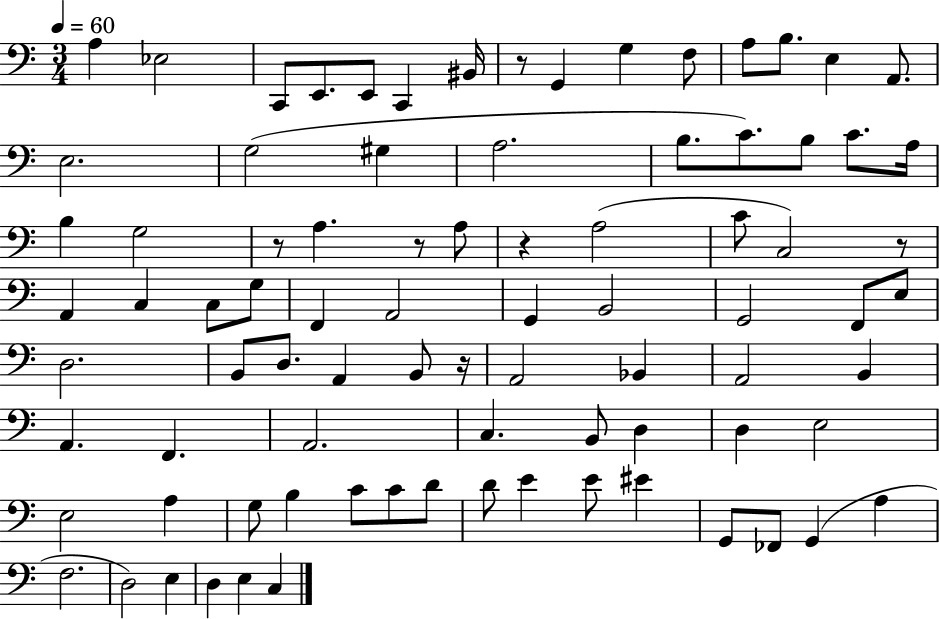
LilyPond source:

{
  \clef bass
  \numericTimeSignature
  \time 3/4
  \key c \major
  \tempo 4 = 60
  a4 ees2 | c,8 e,8. e,8 c,4 bis,16 | r8 g,4 g4 f8 | a8 b8. e4 a,8. | \break e2. | g2( gis4 | a2. | b8. c'8.) b8 c'8. a16 | \break b4 g2 | r8 a4. r8 a8 | r4 a2( | c'8 c2) r8 | \break a,4 c4 c8 g8 | f,4 a,2 | g,4 b,2 | g,2 f,8 e8 | \break d2. | b,8 d8. a,4 b,8 r16 | a,2 bes,4 | a,2 b,4 | \break a,4. f,4. | a,2. | c4. b,8 d4 | d4 e2 | \break e2 a4 | g8 b4 c'8 c'8 d'8 | d'8 e'4 e'8 eis'4 | g,8 fes,8 g,4( a4 | \break f2. | d2) e4 | d4 e4 c4 | \bar "|."
}